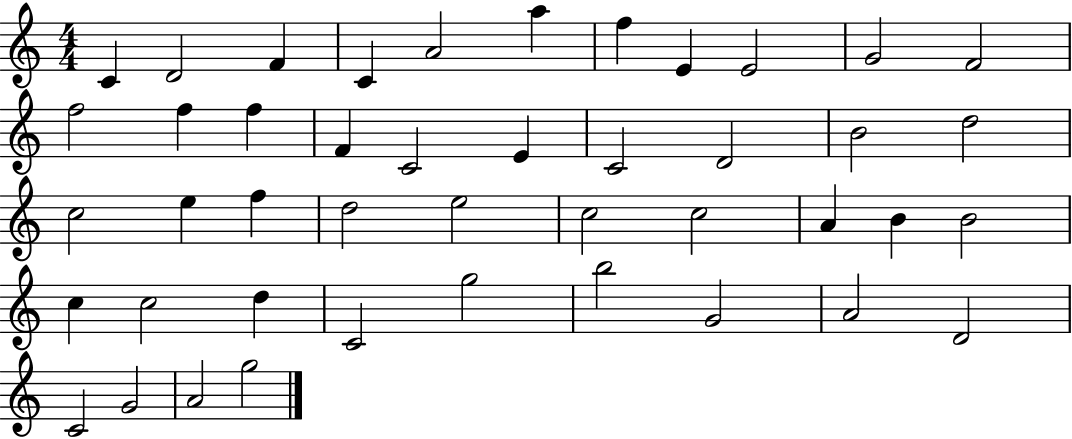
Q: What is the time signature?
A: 4/4